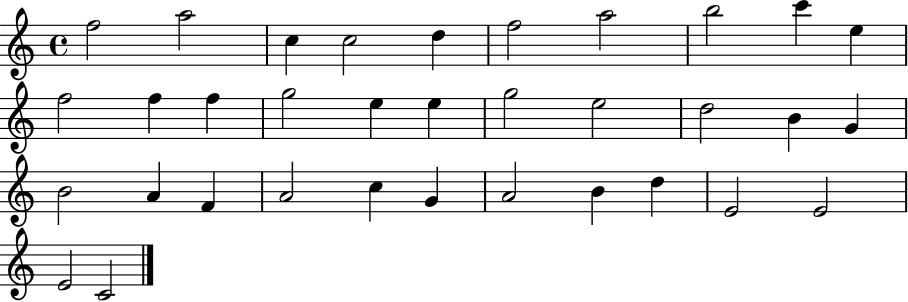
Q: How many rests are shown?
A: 0